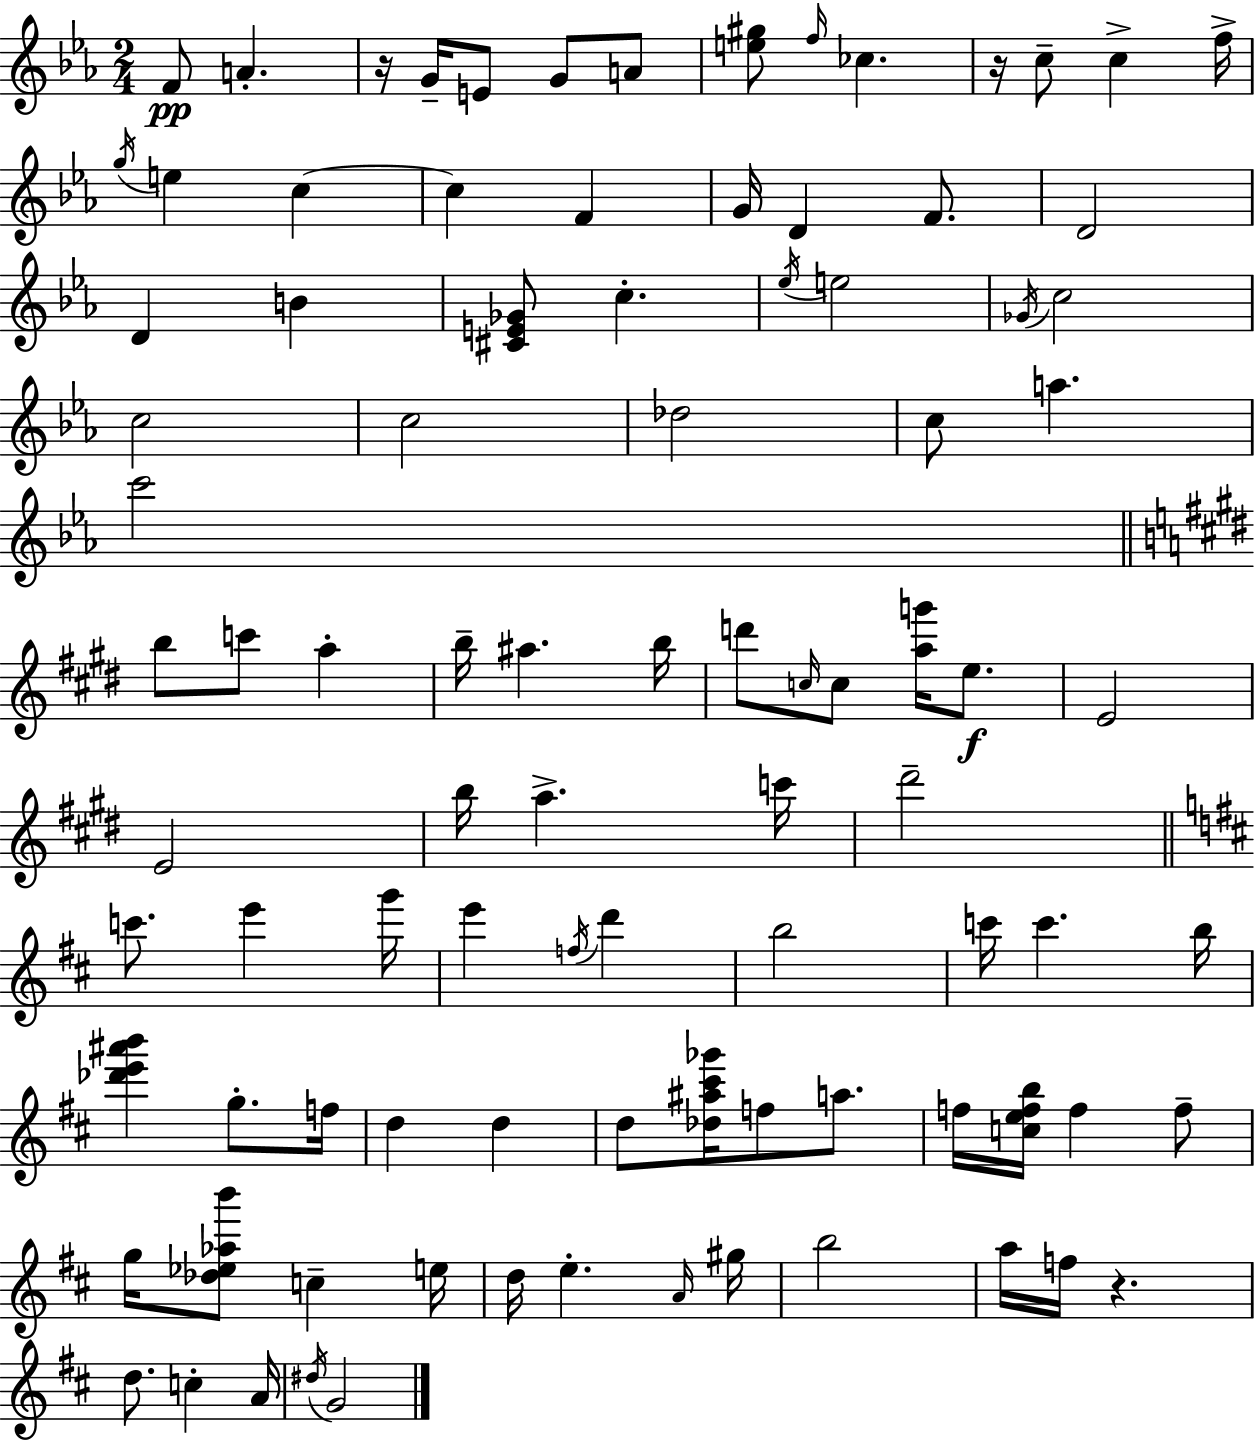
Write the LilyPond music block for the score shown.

{
  \clef treble
  \numericTimeSignature
  \time 2/4
  \key ees \major
  f'8\pp a'4.-. | r16 g'16-- e'8 g'8 a'8 | <e'' gis''>8 \grace { f''16 } ces''4. | r16 c''8-- c''4-> f''16-> | \break \acciaccatura { g''16 } e''4 c''4~ | c''4 f'4 | g'16 d'4 f'8. | d'2 | \break d'4 b'4 | <cis' e' ges'>8 c''4.-. | \acciaccatura { ees''16 } e''2 | \acciaccatura { ges'16 } c''2 | \break c''2 | c''2 | des''2 | c''8 a''4. | \break c'''2 | \bar "||" \break \key e \major b''8 c'''8 a''4-. | b''16-- ais''4. b''16 | d'''8 \grace { c''16 } c''8 <a'' g'''>16 e''8.\f | e'2 | \break e'2 | b''16 a''4.-> c'''16 | dis'''2-- | \bar "||" \break \key d \major c'''8. e'''4 g'''16 | e'''4 \acciaccatura { f''16 } d'''4 | b''2 | c'''16 c'''4. b''16 | \break <des''' e''' ais''' b'''>4 g''8.-. f''16 | d''4 d''4 | d''8 <des'' ais'' cis''' ges'''>16 f''8 a''8. | f''16 <c'' e'' f'' b''>16 f''4 f''8-- | \break g''16 <des'' ees'' aes'' b'''>8 c''4-- e''16 | d''16 e''4.-. \grace { a'16 } gis''16 | b''2 | a''16 f''16 r4. | \break d''8. c''4-. a'16 | \acciaccatura { dis''16 } g'2 | \bar "|."
}